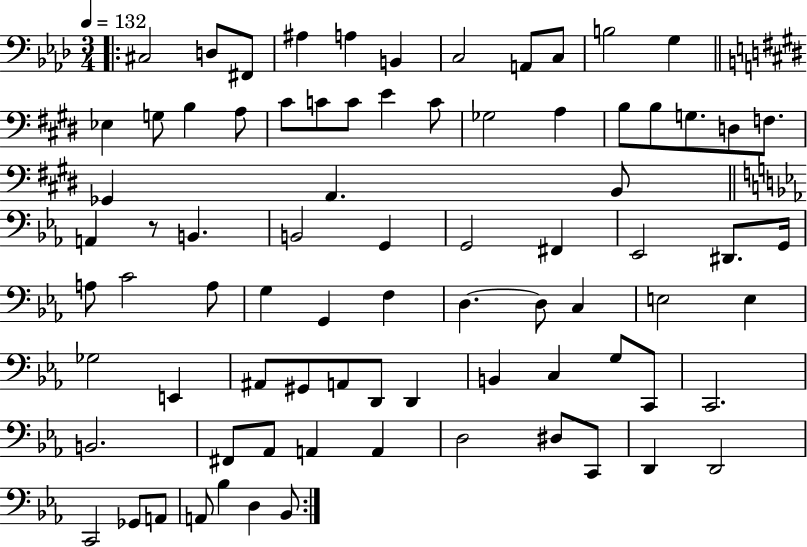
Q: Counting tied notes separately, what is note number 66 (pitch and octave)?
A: A2